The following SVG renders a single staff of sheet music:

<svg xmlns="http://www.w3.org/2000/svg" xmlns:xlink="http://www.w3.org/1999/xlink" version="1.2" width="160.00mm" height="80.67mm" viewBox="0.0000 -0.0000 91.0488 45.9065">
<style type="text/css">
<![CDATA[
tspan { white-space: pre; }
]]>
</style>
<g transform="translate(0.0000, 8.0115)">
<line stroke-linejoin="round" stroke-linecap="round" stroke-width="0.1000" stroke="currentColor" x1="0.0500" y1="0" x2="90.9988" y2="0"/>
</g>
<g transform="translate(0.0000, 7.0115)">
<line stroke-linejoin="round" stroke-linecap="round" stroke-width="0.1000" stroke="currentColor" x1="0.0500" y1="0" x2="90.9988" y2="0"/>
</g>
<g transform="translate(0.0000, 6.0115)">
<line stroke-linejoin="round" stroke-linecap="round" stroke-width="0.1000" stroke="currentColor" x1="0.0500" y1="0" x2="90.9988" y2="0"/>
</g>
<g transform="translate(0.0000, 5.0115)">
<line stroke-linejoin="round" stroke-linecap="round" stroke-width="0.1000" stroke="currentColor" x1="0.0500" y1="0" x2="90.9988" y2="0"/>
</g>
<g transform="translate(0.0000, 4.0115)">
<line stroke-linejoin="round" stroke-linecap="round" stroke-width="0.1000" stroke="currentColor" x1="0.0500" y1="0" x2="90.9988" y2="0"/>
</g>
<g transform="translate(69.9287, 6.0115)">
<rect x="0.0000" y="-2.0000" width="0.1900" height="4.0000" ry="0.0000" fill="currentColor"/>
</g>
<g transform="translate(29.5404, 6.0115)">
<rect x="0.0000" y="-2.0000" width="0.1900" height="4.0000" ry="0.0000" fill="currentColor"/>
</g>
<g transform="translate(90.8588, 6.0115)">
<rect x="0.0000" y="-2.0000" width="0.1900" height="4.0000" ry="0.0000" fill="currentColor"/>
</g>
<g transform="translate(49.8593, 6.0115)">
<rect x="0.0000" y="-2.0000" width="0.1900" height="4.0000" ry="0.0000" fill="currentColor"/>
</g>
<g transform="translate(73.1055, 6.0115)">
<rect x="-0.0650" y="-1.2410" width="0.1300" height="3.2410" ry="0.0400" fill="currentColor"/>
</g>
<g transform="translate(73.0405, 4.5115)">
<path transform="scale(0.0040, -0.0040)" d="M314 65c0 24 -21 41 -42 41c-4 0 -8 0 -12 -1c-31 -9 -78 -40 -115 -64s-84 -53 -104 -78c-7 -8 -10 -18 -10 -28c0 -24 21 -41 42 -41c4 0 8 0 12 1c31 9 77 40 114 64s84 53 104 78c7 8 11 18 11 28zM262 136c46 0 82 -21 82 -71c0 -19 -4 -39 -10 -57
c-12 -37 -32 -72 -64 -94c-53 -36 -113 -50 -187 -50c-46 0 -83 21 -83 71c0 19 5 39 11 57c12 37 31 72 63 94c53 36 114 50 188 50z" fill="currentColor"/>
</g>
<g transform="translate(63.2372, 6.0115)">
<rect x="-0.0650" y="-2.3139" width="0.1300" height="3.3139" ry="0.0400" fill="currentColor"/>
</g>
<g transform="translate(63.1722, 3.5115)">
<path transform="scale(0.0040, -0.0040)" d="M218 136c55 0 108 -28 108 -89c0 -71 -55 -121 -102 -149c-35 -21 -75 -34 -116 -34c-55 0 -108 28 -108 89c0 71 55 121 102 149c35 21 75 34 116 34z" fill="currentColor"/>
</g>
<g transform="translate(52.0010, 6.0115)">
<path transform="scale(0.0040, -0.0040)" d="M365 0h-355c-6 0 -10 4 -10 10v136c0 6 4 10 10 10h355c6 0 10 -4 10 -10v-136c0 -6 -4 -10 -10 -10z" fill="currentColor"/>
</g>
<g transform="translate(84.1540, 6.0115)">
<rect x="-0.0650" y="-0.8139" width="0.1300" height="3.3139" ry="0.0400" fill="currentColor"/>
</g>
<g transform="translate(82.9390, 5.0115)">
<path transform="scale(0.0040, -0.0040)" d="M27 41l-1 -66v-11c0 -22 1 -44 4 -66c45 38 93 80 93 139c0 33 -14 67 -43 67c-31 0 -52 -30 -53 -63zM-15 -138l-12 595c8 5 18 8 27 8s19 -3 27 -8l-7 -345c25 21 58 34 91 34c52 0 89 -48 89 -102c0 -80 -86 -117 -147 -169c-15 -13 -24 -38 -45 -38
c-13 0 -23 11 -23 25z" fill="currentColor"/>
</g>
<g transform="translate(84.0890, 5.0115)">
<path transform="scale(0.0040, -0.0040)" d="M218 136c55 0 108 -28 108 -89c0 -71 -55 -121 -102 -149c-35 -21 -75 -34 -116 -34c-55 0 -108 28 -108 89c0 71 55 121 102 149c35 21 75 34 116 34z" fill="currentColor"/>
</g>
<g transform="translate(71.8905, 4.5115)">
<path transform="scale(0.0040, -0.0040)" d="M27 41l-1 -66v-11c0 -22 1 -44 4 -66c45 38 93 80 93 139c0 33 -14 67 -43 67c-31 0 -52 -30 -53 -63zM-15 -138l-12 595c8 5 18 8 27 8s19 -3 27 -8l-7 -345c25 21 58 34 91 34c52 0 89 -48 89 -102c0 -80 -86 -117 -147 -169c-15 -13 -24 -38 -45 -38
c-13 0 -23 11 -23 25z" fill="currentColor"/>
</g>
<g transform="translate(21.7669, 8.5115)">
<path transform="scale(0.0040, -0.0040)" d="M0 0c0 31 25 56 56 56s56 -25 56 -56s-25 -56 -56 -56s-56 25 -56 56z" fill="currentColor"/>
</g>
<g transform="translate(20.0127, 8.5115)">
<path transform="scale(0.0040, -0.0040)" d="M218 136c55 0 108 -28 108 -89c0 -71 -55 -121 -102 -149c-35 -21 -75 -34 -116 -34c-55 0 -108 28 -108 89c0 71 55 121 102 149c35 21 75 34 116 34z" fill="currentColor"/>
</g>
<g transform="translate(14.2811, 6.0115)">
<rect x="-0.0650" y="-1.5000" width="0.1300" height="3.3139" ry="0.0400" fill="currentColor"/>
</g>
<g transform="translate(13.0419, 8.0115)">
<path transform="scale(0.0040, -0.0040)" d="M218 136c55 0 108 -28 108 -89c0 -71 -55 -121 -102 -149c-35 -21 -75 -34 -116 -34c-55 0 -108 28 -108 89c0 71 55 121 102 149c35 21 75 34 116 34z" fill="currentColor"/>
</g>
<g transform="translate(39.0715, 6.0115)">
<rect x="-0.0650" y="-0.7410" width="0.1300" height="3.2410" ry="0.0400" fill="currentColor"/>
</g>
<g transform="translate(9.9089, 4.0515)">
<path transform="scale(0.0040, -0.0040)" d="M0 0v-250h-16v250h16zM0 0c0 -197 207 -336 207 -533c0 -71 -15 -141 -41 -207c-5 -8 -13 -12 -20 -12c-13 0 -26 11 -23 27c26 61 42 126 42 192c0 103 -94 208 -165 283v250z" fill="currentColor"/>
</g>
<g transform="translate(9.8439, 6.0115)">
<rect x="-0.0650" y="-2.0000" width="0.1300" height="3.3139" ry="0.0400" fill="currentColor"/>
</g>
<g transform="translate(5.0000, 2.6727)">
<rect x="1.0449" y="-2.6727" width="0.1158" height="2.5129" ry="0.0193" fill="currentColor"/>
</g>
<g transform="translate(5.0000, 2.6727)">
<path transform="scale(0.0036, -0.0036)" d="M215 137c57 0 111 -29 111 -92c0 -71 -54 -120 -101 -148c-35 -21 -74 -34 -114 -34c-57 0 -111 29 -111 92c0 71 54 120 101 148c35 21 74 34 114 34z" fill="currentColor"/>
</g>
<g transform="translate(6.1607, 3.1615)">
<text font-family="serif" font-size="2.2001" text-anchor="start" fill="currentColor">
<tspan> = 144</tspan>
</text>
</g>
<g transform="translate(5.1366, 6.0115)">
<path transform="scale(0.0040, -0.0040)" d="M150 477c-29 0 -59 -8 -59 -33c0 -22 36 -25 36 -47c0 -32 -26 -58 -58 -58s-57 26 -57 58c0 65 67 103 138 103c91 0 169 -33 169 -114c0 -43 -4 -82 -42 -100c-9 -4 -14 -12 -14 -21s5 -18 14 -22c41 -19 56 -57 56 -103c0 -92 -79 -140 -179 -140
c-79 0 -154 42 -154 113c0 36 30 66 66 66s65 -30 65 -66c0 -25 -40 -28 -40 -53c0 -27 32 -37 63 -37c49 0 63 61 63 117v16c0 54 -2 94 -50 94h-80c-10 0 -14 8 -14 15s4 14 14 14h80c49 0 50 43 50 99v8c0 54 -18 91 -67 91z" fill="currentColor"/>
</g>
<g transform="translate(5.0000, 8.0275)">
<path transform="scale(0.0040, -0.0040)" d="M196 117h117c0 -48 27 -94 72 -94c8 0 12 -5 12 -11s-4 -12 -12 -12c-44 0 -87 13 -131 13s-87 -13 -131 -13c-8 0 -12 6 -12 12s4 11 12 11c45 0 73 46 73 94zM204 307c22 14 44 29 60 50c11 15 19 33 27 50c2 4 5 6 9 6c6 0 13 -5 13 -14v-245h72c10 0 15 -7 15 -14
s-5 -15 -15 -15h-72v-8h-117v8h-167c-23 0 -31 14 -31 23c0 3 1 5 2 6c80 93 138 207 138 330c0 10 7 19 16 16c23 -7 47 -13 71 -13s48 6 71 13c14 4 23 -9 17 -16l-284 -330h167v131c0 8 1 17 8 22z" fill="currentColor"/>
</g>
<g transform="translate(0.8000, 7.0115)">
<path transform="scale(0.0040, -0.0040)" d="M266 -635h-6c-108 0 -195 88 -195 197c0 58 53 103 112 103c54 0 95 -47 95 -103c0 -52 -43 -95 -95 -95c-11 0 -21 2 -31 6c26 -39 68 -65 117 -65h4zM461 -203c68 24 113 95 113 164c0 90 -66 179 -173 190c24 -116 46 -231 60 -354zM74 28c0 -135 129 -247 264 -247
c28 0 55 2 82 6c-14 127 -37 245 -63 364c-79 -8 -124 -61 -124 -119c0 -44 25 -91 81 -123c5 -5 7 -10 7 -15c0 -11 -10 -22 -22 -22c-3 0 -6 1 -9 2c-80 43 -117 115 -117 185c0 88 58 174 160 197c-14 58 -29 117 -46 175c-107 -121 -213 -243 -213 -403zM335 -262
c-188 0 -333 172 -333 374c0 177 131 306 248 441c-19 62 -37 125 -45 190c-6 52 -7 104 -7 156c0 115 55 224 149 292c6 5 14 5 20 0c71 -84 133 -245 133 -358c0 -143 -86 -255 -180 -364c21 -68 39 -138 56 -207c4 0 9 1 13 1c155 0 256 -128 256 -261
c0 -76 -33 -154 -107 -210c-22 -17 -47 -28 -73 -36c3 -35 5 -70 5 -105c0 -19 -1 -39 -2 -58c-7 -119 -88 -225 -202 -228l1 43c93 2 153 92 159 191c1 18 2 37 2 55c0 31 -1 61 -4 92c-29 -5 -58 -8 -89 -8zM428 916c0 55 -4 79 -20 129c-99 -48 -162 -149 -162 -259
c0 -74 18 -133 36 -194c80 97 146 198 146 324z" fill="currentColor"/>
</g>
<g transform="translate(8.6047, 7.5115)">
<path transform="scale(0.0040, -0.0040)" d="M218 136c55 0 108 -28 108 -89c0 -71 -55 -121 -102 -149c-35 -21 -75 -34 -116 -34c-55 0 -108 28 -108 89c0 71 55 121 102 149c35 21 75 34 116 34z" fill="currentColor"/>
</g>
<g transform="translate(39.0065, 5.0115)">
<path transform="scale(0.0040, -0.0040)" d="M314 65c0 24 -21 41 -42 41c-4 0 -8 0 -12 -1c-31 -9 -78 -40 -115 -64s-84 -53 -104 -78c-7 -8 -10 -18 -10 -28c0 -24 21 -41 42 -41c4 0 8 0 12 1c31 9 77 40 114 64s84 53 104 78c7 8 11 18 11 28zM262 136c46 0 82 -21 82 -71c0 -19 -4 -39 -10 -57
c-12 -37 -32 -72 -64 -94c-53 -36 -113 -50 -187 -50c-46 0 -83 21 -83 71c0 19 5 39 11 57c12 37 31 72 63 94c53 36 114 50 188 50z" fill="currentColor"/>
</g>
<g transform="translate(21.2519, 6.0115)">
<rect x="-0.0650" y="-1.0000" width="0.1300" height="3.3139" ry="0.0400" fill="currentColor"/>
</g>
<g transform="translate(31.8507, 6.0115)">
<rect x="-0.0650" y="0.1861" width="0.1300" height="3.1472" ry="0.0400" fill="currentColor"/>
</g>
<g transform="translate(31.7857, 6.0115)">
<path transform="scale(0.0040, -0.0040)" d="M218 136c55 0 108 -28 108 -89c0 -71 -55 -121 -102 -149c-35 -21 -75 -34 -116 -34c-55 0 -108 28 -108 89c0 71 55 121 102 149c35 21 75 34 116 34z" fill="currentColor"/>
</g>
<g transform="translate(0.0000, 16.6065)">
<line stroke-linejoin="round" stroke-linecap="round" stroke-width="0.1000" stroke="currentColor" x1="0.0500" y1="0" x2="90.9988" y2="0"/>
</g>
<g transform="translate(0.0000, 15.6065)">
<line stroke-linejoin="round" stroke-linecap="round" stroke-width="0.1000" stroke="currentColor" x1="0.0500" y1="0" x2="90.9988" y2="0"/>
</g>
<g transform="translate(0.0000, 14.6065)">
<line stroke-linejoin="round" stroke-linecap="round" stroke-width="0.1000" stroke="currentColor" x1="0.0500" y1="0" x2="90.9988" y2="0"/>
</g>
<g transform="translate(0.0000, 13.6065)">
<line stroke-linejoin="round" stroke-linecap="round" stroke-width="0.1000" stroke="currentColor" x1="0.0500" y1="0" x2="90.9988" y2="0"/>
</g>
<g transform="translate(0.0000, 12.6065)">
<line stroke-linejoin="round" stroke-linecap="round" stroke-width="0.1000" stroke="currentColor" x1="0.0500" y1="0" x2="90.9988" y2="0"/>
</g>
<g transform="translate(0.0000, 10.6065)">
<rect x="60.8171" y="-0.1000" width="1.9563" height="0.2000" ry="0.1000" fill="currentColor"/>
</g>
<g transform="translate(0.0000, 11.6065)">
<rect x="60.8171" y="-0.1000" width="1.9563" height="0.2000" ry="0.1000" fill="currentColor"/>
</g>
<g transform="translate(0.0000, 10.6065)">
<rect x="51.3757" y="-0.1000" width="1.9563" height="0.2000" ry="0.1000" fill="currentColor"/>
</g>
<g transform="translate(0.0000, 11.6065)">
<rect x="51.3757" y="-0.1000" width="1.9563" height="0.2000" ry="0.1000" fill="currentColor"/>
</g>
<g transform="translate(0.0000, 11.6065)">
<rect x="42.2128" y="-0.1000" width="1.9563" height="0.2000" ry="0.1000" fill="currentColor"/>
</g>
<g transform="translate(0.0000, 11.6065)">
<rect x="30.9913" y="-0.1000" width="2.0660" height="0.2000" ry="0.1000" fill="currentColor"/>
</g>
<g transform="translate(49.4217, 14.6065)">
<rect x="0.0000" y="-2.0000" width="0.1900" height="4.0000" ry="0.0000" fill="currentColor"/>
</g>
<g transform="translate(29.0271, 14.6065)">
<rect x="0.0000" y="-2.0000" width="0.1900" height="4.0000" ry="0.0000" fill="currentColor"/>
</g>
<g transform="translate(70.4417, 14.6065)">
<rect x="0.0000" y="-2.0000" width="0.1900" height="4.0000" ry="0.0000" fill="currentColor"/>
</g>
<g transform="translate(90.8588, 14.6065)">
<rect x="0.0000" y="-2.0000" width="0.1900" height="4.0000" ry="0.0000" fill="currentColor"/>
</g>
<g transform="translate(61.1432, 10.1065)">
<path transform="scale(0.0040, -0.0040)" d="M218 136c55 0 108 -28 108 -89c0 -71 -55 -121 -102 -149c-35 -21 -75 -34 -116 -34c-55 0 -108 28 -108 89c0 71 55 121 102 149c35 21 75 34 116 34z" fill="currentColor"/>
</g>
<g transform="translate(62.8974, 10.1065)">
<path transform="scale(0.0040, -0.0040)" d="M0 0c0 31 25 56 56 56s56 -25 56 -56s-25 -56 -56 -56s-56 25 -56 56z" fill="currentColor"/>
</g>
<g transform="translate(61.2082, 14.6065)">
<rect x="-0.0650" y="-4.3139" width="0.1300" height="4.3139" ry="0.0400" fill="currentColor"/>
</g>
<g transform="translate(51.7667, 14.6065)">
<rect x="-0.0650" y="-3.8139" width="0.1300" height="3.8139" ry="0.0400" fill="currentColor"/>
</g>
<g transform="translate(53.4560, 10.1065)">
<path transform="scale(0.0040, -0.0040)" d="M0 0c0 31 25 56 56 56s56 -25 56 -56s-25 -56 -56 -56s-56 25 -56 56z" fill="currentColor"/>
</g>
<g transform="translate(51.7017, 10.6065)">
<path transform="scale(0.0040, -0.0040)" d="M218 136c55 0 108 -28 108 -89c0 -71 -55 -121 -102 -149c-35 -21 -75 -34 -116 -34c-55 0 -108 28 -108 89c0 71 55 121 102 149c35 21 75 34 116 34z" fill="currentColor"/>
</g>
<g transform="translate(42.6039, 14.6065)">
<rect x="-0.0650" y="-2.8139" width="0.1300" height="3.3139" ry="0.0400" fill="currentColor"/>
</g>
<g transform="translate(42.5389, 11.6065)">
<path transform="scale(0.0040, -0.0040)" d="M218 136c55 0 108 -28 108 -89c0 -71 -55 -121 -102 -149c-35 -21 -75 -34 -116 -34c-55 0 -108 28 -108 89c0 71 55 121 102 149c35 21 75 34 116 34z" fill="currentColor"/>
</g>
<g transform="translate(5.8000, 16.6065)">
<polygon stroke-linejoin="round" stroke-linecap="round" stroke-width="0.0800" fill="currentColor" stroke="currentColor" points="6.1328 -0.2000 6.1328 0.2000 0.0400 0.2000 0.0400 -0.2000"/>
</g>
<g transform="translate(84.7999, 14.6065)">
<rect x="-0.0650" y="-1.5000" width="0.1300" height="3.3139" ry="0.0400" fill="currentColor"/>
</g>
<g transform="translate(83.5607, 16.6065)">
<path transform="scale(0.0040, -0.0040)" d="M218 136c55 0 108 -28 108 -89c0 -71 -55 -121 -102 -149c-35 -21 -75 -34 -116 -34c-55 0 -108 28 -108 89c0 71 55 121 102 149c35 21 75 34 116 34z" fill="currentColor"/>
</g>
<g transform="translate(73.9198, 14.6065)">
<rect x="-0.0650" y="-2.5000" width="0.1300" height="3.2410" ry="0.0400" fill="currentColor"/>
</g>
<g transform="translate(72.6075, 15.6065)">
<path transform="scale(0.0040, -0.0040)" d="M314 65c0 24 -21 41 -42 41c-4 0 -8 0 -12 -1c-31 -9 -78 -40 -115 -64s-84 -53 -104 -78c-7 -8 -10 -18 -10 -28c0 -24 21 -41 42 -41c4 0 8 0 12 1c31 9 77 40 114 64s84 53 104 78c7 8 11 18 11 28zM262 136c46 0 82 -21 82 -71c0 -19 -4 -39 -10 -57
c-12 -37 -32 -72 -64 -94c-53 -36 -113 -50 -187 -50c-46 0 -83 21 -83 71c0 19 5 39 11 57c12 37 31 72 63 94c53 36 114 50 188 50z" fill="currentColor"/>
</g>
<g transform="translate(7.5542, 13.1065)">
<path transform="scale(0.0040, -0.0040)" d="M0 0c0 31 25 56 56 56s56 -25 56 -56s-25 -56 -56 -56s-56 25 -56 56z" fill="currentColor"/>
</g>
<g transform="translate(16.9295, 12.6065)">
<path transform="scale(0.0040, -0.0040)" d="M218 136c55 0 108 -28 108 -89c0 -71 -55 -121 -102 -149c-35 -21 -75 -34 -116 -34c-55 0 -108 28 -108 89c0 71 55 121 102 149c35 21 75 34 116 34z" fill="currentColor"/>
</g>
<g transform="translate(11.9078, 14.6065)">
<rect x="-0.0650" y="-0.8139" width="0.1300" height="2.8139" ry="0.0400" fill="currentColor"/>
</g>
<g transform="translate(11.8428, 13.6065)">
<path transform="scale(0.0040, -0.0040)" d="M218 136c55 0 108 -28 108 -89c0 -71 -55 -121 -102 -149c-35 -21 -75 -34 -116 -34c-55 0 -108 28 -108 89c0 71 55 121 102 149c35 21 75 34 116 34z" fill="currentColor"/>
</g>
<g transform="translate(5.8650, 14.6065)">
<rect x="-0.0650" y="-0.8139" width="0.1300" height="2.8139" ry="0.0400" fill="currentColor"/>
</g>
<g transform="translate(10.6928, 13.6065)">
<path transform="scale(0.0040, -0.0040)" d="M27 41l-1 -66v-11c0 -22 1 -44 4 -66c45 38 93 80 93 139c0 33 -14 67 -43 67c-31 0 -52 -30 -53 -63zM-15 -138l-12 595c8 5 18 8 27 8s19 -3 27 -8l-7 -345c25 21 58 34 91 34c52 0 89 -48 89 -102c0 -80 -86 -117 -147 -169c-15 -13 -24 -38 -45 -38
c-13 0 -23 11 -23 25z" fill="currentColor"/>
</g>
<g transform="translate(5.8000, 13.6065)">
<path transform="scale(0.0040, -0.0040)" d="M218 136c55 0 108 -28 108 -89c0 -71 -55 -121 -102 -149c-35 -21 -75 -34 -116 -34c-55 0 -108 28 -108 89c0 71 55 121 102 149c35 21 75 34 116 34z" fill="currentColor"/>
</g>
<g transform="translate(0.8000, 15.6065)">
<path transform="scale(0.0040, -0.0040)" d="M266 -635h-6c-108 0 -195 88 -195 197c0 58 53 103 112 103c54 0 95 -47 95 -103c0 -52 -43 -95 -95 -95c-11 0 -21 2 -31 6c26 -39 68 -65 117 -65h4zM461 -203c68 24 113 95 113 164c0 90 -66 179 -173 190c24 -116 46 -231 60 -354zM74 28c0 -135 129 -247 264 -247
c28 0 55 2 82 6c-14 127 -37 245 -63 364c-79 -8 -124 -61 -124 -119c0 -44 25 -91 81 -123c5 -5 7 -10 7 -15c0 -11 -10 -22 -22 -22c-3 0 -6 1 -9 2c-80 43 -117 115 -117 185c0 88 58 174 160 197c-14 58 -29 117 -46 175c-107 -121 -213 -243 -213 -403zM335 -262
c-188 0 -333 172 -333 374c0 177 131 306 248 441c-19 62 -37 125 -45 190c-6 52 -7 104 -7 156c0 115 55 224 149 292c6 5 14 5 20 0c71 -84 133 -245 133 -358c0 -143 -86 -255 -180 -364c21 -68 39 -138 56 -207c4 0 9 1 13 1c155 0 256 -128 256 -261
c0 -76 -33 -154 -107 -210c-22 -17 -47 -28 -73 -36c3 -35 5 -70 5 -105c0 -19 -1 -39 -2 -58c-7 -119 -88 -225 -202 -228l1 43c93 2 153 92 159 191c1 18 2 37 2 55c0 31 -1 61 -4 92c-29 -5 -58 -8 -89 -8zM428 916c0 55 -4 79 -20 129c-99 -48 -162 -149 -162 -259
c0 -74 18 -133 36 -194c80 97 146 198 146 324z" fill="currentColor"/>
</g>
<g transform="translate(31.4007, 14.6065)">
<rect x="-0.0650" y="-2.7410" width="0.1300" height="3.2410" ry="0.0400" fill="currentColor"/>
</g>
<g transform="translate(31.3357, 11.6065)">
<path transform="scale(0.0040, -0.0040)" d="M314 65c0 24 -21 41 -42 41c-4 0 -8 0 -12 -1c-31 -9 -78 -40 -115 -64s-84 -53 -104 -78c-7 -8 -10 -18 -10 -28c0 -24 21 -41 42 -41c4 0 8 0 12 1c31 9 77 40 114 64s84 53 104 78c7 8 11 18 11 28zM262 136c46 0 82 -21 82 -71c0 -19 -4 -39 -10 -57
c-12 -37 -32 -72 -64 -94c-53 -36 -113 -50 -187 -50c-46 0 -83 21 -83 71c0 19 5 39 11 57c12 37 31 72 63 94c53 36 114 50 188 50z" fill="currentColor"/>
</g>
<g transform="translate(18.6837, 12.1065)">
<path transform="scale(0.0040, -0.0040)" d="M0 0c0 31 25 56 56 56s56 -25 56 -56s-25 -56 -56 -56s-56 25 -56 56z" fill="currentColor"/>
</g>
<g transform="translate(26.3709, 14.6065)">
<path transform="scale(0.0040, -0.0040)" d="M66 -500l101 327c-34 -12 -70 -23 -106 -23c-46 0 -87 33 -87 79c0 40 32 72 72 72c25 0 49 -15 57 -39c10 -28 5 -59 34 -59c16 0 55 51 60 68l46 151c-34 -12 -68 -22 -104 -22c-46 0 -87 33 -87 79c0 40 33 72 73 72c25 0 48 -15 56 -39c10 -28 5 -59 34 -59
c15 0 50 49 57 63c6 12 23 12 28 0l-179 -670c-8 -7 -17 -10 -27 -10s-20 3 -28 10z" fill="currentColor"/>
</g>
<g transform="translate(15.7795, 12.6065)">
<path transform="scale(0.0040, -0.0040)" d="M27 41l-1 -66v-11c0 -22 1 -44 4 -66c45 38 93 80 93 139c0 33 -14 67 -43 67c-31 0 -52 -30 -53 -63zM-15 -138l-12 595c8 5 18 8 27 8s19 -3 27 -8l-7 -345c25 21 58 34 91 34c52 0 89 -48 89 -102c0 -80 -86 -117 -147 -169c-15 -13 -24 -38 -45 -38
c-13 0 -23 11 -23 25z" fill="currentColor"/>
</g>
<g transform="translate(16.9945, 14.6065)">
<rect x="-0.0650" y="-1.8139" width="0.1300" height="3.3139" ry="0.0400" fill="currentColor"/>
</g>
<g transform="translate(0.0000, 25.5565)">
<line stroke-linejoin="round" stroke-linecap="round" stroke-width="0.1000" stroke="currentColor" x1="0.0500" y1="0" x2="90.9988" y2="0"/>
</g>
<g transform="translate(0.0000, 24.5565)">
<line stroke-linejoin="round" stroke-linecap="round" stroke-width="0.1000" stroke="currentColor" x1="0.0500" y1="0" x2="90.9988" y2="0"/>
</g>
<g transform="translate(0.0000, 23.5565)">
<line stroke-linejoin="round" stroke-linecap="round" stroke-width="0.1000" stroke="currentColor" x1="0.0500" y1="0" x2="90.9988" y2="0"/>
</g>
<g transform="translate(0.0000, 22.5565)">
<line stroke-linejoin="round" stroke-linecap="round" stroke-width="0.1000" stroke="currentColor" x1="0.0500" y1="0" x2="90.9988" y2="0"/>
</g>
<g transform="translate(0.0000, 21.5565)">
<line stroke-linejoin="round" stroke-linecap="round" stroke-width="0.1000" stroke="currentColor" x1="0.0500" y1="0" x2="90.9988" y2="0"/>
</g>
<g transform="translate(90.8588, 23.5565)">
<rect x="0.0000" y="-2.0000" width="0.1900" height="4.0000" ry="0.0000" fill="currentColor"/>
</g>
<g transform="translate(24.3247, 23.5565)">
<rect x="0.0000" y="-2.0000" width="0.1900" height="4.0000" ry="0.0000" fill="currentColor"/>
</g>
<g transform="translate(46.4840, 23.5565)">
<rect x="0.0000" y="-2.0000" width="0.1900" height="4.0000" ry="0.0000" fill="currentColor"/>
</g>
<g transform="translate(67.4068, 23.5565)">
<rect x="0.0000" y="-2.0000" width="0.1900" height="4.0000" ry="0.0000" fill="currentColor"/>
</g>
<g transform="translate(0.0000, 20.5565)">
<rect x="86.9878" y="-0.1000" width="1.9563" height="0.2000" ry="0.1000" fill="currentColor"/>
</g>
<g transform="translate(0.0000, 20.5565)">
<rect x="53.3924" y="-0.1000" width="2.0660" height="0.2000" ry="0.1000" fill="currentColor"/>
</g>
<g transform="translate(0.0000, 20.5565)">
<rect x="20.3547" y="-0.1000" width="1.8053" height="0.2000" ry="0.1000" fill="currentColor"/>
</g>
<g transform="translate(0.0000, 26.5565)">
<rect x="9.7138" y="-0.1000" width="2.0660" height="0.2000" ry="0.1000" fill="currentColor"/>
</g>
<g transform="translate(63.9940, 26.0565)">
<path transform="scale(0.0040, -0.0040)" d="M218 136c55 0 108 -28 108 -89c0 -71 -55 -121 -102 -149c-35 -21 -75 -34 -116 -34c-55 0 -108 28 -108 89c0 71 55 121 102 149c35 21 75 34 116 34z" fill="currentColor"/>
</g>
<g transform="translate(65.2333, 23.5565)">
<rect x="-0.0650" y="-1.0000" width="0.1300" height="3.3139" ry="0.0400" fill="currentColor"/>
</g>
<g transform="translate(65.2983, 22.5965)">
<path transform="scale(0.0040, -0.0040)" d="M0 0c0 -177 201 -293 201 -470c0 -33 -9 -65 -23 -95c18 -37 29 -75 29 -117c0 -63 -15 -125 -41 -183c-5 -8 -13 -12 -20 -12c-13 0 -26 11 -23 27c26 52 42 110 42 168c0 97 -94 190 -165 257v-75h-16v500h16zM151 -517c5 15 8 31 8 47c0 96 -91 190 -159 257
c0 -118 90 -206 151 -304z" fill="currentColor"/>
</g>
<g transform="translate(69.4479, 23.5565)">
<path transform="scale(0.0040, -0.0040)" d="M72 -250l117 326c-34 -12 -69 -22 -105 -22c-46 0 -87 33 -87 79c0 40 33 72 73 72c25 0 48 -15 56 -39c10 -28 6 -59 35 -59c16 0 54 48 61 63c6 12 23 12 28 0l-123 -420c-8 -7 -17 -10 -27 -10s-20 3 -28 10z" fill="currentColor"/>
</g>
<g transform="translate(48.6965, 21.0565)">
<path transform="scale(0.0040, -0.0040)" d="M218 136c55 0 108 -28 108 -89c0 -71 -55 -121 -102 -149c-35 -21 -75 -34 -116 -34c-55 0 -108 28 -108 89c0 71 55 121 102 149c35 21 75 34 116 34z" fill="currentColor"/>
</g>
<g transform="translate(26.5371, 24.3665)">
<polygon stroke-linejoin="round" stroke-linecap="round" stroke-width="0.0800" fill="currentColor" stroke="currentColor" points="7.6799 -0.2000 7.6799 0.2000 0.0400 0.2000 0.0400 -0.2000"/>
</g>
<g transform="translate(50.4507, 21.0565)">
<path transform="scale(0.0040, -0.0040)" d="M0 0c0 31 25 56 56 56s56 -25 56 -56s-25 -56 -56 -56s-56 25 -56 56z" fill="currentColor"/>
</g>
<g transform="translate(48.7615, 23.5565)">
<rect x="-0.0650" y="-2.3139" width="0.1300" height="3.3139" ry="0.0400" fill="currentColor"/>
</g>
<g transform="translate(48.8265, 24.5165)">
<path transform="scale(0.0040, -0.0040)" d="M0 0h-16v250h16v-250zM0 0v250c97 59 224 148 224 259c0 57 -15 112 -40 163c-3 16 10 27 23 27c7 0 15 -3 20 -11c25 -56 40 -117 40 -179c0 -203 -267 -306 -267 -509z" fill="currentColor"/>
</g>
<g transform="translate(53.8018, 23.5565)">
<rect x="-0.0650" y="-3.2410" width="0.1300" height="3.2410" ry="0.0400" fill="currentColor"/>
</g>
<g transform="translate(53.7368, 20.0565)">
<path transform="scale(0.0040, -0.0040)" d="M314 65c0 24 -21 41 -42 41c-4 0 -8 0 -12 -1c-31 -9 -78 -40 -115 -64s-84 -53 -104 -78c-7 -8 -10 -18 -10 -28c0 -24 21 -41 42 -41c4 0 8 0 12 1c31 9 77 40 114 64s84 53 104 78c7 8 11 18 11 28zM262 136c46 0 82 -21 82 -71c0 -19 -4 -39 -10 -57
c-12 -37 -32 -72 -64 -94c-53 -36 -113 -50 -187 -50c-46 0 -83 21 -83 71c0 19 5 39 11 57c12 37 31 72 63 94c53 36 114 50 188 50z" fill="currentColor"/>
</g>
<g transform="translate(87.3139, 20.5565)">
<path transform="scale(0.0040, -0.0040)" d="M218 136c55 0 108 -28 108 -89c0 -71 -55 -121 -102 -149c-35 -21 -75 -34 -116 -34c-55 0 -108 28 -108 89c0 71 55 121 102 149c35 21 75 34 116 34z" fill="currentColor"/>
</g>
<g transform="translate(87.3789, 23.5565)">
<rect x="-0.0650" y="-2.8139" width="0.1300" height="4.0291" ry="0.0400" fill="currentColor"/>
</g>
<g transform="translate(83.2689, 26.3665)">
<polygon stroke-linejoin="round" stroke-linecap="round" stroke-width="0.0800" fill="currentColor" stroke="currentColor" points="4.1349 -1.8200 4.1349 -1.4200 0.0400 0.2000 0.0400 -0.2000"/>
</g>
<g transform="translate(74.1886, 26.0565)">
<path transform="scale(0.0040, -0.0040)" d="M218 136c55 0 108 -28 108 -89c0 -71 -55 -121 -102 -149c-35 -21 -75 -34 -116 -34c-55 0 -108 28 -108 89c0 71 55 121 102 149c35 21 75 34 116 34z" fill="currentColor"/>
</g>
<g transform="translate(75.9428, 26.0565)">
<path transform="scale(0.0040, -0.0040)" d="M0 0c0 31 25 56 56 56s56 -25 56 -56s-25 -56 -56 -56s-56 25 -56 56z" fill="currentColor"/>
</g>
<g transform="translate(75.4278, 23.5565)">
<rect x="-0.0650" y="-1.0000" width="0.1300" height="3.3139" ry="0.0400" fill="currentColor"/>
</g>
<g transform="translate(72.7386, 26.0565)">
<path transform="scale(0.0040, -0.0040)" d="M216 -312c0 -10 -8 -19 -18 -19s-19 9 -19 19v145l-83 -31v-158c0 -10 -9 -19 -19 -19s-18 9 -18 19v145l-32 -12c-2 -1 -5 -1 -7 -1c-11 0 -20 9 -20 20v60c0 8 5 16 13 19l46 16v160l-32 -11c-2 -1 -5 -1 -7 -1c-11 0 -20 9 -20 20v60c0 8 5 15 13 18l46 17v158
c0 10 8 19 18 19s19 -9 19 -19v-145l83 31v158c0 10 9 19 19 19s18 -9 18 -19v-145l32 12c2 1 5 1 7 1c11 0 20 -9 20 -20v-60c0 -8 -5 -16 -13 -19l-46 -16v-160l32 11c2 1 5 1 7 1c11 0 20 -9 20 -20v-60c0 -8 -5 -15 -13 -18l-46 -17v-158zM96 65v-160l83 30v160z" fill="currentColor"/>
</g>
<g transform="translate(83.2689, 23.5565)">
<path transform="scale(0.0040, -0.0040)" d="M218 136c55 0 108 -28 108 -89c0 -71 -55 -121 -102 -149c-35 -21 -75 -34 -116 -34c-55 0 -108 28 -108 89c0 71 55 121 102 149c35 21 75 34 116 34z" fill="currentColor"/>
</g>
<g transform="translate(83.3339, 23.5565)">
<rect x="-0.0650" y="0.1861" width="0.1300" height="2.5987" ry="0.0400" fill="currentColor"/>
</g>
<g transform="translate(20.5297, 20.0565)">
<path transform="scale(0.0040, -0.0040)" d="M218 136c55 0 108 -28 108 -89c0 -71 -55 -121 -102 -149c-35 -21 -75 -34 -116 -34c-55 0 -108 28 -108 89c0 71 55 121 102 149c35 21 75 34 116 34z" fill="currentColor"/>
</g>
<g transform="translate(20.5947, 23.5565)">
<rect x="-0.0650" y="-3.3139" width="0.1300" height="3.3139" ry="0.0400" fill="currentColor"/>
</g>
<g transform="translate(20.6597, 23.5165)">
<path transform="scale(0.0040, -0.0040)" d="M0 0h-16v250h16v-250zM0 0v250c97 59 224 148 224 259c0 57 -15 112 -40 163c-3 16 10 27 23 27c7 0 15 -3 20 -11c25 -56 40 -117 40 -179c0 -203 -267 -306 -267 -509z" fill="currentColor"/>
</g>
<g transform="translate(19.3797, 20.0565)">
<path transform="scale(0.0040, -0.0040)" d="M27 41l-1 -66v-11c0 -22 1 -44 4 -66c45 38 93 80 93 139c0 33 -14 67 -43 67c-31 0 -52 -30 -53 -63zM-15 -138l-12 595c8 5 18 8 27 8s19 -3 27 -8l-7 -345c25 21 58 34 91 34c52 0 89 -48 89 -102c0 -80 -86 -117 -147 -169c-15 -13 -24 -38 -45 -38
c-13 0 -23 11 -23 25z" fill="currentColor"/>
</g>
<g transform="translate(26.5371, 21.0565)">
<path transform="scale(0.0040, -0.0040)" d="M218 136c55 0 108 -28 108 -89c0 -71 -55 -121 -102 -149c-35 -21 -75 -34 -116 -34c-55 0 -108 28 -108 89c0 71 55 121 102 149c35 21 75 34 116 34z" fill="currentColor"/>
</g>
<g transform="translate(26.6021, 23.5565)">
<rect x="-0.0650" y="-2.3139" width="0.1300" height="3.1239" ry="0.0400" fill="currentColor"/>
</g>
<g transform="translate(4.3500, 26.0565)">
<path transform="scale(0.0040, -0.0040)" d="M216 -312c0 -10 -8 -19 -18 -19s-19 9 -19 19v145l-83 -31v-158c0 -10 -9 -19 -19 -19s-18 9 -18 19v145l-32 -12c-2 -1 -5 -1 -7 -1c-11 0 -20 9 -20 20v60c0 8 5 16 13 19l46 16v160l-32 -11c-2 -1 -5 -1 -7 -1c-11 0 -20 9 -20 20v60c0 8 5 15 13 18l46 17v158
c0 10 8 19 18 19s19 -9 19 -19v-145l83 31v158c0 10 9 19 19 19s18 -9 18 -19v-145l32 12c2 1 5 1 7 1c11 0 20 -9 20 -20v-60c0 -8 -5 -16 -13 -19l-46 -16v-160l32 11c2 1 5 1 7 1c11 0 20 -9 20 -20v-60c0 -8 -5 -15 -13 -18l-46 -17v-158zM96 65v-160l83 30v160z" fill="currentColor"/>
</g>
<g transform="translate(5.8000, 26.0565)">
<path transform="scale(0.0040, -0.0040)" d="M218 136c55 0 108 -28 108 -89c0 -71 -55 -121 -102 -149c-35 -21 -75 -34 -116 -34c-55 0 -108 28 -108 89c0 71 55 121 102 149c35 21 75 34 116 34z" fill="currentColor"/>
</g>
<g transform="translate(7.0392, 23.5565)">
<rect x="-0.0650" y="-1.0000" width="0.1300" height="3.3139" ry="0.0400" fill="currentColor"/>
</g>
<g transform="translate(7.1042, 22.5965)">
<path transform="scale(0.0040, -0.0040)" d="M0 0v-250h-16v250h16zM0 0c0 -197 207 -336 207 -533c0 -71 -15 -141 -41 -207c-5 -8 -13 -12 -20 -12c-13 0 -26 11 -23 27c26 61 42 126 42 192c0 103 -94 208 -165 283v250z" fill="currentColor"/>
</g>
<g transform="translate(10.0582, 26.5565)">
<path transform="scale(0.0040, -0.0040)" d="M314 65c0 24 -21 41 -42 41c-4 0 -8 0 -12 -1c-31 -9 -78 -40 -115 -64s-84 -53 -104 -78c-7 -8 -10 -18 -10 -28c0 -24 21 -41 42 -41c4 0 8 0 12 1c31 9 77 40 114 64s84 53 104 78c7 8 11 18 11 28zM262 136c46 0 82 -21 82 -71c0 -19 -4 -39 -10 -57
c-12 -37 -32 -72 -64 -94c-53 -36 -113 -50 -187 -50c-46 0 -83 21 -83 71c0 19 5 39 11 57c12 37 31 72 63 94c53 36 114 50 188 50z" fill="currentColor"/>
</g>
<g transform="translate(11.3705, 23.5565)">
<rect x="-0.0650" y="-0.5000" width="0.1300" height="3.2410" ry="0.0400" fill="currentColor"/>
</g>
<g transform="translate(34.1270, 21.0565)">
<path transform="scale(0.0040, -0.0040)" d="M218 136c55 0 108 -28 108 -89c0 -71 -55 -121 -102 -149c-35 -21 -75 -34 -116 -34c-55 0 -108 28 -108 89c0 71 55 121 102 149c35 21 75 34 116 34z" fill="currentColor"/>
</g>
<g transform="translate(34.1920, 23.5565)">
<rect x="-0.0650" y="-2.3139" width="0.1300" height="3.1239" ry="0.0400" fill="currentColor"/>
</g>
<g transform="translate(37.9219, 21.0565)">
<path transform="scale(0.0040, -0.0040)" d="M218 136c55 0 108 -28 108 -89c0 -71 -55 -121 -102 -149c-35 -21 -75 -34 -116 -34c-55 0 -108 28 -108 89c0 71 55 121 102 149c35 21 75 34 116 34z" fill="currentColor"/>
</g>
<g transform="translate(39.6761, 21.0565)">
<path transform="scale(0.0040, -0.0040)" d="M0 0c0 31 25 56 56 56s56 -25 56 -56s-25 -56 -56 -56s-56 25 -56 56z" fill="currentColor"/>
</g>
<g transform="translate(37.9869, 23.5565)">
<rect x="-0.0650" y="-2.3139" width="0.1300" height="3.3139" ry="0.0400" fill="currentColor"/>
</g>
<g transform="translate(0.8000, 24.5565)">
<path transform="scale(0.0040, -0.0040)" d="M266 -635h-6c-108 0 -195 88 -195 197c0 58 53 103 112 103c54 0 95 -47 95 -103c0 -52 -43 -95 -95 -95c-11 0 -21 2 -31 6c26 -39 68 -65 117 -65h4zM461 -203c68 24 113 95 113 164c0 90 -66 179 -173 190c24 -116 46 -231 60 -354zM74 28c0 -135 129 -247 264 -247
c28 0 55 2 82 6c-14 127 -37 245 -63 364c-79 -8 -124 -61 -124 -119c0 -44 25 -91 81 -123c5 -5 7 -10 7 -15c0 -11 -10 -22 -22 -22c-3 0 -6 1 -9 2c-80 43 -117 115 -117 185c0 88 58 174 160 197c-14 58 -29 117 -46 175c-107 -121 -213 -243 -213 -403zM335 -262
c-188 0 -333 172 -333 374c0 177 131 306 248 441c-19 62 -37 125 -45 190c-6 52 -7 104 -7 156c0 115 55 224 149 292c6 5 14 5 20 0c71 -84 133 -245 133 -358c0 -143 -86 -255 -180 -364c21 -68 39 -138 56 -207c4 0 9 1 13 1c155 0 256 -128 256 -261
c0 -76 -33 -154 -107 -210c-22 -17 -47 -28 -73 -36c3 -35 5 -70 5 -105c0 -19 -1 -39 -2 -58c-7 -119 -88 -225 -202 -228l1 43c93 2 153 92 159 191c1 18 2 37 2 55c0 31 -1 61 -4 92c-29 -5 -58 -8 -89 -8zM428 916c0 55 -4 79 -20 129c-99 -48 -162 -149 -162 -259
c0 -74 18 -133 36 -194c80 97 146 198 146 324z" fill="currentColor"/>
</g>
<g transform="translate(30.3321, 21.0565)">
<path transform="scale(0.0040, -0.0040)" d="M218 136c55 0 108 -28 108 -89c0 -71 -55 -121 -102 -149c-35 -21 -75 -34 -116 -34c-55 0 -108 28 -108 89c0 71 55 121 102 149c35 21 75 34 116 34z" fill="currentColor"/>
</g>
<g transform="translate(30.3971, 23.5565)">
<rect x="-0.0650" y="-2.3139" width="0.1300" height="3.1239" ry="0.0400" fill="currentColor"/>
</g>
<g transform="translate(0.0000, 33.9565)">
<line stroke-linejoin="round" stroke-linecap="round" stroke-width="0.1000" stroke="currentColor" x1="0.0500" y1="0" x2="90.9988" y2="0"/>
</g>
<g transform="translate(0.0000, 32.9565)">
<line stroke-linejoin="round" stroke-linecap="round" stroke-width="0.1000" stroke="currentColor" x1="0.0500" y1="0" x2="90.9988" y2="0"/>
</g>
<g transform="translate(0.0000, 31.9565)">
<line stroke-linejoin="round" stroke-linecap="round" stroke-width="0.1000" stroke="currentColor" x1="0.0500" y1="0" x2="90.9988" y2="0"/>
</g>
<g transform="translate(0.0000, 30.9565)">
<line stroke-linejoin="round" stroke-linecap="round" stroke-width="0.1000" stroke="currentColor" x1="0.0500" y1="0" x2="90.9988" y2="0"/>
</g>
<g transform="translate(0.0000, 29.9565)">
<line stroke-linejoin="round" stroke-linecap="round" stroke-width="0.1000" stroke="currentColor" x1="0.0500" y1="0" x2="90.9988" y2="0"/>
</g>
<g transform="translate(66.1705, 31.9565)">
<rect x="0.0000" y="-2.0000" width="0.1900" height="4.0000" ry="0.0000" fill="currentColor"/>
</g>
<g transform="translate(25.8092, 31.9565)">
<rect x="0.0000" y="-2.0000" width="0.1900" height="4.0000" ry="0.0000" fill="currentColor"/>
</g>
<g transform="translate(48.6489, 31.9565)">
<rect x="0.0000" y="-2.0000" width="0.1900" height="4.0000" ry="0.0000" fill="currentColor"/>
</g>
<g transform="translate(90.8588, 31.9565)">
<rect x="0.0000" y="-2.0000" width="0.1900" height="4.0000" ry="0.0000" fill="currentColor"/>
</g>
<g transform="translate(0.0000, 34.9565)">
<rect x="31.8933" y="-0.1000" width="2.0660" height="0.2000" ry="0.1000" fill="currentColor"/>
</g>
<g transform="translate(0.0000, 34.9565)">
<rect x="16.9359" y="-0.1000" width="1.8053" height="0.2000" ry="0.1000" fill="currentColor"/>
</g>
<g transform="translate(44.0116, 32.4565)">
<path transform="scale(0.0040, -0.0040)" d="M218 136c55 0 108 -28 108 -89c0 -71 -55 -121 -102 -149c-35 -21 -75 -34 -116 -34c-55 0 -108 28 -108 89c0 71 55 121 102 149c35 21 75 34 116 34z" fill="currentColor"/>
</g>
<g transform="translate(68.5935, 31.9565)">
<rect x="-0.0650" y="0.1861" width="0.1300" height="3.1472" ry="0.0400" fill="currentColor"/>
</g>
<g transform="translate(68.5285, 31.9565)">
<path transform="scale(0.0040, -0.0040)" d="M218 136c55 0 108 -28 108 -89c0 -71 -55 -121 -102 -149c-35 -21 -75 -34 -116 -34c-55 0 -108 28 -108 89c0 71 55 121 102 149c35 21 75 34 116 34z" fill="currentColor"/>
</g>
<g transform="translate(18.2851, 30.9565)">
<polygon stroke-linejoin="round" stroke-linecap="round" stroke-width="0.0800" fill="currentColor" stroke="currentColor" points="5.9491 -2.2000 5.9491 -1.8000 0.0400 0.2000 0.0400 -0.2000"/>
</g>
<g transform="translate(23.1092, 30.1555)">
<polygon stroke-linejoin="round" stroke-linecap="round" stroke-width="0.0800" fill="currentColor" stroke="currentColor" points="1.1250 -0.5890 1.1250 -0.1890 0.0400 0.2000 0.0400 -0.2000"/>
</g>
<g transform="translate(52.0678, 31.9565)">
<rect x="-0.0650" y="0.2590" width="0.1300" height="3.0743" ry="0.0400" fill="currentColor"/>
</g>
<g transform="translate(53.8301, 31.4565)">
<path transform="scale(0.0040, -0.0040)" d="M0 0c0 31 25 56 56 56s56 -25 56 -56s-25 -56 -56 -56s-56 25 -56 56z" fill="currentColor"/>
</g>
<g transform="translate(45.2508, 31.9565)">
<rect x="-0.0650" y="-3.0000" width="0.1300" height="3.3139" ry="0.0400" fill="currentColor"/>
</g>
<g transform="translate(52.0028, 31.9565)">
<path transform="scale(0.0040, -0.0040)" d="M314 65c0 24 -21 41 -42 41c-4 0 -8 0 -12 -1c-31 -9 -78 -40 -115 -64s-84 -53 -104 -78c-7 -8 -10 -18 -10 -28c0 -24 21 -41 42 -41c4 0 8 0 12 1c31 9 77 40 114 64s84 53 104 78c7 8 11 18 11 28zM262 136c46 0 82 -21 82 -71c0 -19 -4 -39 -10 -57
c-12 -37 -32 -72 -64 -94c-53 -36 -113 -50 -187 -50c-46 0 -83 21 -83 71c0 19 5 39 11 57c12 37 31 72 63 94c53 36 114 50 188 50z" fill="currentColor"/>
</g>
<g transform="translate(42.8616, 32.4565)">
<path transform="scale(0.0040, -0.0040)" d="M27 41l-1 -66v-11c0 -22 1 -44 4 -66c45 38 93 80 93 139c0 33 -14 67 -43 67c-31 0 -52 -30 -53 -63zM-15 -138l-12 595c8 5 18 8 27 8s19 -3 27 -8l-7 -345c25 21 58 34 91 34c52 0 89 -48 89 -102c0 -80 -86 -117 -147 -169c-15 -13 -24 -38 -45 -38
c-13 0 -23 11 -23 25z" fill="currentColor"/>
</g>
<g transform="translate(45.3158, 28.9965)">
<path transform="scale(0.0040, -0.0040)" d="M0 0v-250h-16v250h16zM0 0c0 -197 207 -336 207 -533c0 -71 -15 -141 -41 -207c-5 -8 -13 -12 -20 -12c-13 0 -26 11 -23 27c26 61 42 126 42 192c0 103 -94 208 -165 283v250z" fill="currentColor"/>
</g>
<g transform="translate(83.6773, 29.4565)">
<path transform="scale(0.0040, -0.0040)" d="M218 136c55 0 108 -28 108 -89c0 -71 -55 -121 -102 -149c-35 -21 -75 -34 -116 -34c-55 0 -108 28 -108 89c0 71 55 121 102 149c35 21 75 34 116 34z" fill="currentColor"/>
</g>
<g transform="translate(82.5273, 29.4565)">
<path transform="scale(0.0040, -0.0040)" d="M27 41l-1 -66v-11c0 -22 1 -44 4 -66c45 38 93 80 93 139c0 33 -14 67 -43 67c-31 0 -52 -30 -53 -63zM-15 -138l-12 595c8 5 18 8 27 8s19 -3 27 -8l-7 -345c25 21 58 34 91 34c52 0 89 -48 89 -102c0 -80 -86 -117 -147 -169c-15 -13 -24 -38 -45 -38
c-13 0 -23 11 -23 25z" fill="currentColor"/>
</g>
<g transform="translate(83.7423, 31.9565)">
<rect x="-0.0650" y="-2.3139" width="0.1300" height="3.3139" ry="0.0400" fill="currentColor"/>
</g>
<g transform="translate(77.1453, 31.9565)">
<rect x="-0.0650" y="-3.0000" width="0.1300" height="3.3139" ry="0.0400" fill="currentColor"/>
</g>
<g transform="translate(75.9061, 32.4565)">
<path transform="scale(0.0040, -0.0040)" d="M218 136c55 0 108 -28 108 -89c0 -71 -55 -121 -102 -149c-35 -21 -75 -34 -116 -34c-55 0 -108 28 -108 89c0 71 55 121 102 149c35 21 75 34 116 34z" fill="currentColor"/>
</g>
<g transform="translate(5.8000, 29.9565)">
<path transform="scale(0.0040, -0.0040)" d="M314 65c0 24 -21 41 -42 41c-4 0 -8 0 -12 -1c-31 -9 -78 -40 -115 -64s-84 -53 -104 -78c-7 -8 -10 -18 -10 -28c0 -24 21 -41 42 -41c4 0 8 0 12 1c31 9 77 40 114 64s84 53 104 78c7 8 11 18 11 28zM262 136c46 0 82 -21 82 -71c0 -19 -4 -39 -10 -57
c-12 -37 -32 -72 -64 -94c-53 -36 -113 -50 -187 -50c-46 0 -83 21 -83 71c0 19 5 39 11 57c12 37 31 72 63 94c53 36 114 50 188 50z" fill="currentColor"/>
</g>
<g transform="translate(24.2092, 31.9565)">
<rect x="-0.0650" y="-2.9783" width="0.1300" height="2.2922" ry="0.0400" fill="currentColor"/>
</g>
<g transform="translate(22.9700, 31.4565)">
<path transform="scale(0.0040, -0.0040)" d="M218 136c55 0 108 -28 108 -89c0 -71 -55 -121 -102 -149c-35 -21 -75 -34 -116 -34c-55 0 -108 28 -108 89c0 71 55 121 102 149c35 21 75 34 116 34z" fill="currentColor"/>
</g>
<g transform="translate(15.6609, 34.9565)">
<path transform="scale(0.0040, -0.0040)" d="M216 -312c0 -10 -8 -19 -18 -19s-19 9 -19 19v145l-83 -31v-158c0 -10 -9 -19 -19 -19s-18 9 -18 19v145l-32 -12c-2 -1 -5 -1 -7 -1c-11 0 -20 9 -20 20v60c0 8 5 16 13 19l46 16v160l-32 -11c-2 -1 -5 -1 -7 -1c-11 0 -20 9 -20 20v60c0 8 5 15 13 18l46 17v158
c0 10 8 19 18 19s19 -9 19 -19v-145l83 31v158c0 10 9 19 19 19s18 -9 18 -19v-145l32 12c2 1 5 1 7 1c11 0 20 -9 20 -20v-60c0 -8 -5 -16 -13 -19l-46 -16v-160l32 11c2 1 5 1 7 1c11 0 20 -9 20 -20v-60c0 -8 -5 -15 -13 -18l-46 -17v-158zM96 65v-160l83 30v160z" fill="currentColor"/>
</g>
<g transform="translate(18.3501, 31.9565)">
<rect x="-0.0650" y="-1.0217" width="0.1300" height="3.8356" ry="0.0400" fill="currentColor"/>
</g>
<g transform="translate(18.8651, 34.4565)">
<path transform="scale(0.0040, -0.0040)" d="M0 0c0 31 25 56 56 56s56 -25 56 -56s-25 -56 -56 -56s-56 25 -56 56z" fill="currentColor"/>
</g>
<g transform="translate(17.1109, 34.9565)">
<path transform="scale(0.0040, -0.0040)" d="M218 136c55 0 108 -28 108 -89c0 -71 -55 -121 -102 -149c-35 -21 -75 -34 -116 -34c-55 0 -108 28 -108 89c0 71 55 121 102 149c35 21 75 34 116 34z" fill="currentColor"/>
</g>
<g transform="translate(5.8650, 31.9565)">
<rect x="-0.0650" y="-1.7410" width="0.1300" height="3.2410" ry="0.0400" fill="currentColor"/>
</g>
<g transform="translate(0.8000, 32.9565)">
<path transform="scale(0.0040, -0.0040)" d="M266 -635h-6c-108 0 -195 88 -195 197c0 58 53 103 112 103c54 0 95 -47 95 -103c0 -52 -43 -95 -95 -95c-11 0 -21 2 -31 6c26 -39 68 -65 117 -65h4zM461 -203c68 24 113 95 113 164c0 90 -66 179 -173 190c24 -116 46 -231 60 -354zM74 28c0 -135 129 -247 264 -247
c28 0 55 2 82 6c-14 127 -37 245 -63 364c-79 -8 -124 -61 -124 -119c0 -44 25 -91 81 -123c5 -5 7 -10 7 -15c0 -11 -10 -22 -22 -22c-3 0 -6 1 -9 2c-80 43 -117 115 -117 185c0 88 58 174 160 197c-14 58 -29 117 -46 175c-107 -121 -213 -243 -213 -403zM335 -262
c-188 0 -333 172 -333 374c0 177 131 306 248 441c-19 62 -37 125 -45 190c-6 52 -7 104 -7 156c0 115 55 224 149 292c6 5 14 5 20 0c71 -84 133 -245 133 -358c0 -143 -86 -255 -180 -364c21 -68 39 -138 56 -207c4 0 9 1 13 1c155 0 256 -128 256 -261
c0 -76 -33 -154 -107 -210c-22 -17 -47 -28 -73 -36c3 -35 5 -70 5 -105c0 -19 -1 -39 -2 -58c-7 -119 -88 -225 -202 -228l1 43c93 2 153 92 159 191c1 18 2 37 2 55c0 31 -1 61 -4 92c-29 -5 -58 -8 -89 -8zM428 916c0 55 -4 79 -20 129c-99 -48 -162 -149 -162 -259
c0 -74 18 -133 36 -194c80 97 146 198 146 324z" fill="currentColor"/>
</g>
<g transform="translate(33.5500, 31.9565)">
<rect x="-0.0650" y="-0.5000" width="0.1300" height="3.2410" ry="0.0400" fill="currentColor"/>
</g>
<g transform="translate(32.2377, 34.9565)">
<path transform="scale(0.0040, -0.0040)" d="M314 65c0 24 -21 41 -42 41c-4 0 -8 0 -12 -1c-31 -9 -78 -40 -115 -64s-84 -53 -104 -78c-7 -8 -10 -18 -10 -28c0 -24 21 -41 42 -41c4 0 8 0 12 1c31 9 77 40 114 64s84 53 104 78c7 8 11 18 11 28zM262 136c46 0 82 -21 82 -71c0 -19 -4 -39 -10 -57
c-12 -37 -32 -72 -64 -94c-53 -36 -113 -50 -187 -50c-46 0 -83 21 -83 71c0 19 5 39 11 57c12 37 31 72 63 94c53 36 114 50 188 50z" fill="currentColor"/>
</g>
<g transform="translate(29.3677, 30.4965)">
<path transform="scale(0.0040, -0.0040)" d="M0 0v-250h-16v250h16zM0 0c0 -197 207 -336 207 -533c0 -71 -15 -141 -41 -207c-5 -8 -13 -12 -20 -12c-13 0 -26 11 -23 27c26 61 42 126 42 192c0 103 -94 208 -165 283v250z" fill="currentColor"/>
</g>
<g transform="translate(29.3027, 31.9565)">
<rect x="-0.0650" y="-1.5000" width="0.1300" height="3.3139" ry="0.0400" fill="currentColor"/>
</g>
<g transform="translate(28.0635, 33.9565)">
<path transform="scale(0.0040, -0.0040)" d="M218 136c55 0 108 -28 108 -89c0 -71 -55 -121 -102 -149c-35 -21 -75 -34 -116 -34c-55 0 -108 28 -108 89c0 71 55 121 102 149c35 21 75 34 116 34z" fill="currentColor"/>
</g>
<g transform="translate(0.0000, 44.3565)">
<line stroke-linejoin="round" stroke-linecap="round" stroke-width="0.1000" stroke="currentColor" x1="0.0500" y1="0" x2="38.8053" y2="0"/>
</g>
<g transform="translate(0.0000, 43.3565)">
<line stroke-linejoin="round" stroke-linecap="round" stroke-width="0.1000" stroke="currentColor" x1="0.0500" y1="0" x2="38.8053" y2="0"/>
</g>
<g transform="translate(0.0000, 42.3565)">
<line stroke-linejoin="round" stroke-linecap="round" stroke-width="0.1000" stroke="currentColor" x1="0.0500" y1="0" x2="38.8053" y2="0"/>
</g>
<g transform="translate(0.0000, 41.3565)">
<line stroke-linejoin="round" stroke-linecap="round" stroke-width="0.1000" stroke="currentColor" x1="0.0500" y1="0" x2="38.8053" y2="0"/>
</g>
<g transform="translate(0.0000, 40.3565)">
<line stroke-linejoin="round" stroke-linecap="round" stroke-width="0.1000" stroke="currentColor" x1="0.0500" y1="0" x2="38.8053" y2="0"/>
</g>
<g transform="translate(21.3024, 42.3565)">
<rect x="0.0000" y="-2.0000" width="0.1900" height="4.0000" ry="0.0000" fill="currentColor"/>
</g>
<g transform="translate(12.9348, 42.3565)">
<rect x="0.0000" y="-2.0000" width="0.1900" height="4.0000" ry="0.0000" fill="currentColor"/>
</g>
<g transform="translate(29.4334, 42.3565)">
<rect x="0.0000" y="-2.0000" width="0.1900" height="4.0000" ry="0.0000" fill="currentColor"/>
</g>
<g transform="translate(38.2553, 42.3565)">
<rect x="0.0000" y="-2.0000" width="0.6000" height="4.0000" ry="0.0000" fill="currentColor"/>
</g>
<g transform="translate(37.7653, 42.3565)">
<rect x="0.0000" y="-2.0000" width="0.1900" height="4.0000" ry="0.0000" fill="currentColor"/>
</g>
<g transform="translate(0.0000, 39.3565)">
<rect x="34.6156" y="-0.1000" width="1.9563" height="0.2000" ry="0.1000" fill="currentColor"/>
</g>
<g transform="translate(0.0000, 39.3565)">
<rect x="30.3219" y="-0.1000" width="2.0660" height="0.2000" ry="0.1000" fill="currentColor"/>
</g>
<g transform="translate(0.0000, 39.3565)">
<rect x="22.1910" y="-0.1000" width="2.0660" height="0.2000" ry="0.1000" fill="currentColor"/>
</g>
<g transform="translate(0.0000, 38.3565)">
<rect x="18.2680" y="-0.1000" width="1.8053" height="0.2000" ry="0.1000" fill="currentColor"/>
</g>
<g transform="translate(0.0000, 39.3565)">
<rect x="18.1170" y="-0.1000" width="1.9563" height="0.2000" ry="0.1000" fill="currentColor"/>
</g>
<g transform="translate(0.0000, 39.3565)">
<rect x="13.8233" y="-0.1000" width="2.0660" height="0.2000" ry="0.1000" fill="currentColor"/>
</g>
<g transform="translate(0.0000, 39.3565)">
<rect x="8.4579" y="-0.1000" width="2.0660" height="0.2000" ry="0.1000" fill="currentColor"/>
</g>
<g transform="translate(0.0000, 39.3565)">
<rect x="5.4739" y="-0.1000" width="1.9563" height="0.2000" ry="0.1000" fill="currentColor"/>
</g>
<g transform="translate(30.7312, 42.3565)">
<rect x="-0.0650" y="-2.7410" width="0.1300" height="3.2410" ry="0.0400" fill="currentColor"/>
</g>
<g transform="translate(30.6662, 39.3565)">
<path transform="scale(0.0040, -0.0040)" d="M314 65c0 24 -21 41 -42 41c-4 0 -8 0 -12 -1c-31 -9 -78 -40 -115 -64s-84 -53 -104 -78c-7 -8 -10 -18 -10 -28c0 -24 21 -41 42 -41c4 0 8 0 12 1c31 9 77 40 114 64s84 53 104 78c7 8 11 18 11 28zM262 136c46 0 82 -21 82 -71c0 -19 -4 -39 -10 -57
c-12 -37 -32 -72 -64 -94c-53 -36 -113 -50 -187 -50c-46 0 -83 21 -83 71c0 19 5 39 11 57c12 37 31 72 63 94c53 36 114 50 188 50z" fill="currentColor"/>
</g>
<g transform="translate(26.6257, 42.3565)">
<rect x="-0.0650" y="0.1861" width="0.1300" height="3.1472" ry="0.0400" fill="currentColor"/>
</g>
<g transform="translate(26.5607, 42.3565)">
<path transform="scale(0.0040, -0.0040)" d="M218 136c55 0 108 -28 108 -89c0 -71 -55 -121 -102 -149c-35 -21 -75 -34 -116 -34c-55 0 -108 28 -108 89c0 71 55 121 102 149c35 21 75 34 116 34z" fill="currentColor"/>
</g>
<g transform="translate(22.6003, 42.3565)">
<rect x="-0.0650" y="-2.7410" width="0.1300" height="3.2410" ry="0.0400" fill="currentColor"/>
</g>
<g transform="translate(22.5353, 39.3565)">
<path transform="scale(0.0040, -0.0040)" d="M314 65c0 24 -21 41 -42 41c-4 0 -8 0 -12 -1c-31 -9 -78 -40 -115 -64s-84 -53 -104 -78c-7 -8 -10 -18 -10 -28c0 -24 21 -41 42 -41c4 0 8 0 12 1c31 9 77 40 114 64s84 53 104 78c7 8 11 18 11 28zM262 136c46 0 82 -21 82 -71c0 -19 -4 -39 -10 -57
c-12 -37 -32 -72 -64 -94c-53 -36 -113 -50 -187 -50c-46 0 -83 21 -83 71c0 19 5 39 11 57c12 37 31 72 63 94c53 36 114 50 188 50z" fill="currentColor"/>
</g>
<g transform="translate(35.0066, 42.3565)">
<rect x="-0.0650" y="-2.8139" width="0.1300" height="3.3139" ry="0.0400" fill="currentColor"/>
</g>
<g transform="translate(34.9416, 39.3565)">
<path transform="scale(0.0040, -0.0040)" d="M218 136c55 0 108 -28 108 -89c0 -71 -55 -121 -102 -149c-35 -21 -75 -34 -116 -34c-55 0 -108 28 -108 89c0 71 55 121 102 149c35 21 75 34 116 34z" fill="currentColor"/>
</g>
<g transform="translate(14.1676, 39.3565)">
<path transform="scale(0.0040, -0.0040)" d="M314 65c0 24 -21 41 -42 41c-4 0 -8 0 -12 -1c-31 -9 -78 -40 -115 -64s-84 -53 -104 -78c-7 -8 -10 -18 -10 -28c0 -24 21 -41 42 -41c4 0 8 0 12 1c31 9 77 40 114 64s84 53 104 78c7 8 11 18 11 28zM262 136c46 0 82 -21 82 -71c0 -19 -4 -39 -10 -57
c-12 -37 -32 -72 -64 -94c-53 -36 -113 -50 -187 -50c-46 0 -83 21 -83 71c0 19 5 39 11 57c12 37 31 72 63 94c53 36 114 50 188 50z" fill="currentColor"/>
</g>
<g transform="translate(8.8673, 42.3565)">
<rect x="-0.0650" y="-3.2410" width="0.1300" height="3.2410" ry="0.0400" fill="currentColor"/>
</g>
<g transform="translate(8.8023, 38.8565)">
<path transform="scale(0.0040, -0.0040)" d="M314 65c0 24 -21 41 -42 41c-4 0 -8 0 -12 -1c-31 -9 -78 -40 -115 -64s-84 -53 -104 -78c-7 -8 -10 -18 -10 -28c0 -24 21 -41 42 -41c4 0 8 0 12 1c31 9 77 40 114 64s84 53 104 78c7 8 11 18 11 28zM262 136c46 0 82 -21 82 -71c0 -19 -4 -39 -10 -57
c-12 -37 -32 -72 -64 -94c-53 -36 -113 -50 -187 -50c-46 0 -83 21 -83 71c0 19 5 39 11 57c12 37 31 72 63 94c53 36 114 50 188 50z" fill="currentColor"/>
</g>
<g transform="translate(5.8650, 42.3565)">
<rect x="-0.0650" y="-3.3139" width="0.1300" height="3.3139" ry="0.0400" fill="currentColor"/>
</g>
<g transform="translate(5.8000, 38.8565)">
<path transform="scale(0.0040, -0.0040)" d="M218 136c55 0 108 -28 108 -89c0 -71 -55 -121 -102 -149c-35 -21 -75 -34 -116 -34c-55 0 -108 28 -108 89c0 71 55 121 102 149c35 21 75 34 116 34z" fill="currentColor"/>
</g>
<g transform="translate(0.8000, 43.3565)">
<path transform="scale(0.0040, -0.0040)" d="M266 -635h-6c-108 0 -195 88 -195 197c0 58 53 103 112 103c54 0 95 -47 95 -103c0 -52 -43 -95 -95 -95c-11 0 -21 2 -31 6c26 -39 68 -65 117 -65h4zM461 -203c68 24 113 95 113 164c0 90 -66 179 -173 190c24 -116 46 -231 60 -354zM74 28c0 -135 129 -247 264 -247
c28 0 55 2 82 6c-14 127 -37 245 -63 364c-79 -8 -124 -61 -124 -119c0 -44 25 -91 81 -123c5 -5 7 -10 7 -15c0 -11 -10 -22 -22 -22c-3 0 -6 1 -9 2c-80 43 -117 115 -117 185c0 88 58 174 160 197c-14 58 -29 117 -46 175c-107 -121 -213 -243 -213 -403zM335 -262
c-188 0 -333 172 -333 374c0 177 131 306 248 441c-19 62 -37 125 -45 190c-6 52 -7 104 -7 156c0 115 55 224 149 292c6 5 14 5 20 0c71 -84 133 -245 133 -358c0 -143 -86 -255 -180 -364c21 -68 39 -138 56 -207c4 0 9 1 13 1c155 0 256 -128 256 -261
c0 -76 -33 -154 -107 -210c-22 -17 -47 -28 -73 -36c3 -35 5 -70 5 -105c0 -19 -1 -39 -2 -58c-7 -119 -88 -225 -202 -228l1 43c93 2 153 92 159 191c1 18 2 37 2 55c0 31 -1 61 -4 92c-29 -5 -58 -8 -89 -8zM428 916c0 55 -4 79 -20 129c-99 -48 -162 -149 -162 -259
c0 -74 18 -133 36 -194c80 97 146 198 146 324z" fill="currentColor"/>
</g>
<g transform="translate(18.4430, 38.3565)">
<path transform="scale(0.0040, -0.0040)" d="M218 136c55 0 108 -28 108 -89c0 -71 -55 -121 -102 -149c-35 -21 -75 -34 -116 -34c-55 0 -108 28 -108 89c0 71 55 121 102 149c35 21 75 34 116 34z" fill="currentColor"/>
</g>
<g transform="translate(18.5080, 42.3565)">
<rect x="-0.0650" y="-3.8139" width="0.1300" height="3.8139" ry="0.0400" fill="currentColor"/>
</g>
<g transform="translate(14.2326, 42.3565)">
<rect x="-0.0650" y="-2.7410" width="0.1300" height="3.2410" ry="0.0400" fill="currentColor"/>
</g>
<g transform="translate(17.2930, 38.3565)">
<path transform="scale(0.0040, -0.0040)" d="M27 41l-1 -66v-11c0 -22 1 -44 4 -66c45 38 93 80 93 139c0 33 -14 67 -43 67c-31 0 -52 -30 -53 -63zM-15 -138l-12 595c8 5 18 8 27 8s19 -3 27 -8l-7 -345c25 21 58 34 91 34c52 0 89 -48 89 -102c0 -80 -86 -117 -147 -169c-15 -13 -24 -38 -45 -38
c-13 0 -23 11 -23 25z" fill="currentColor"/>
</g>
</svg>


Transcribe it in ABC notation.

X:1
T:
M:3/4
L:1/8
Q:1/4=144
K:C
F E2 D3 | B2 d4 | z4 g2 | _e4 _d2 |
d3/2 _d _f3 z/2 | a4 a2 | c'3 d'3 | G4 E2 |
^D C4 _b | g g g g3 | g3/2 b4 D/2 | z ^D3 B a |
f4 ^C3/2 =c/2 | E C4 _A | B6 | B2 A2 _g2 |
b2 b4 | a4 _c'2 | a4 B2 | a4 a2 |]